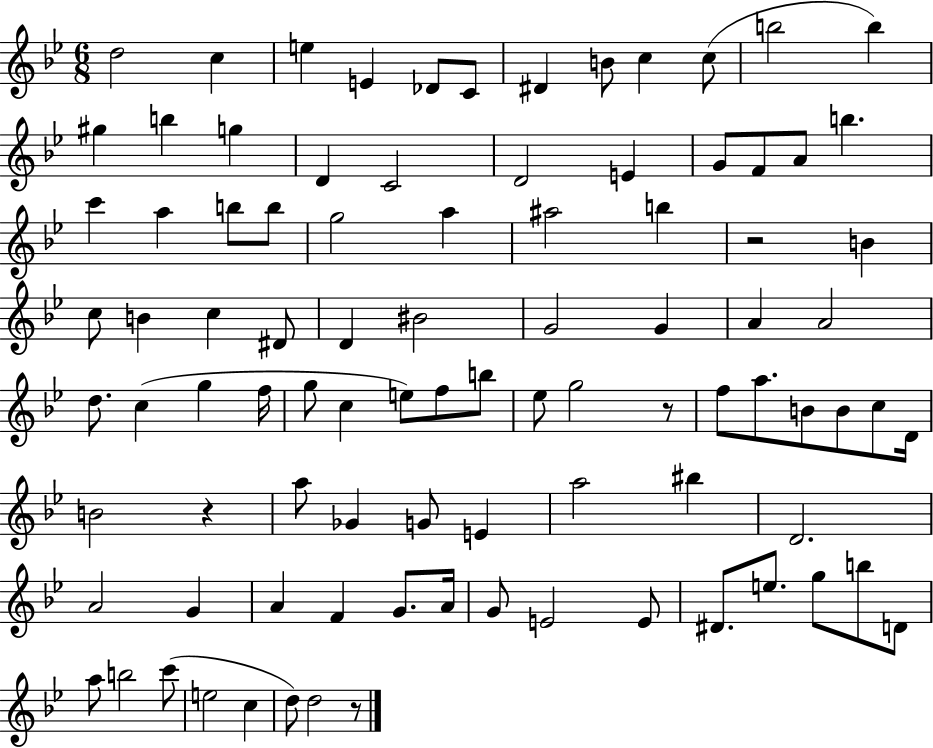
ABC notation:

X:1
T:
M:6/8
L:1/8
K:Bb
d4 c2 | =e2 =E2 _D C | ^D2 =B c2 (c | =b4 =b2) |
^g2 =b2 =g2 | D2 C4 | D4 =E2 | G F A =b3 |
c'2 a2 =b =b | g4 a2 | ^a4 =b2 | z4 =B2 |
c =B2 c2 ^D | D2 ^B4 | G4 G2 | A2 A4 |
d3/2 (c2 g2 f/2 | g c2 =e) f =b | e g4 z | f a3/2 =B =B c D/2 |
=B4 z2 | a _G2 =G =E2 | a4 ^b2 | D6 |
A4 G2 | A2 F2 G3/2 A/2 | G =E4 =E | ^D3/2 =e3/2 g =b =D |
a =b4 (c' | =e4 c2 | d) d4 z |]